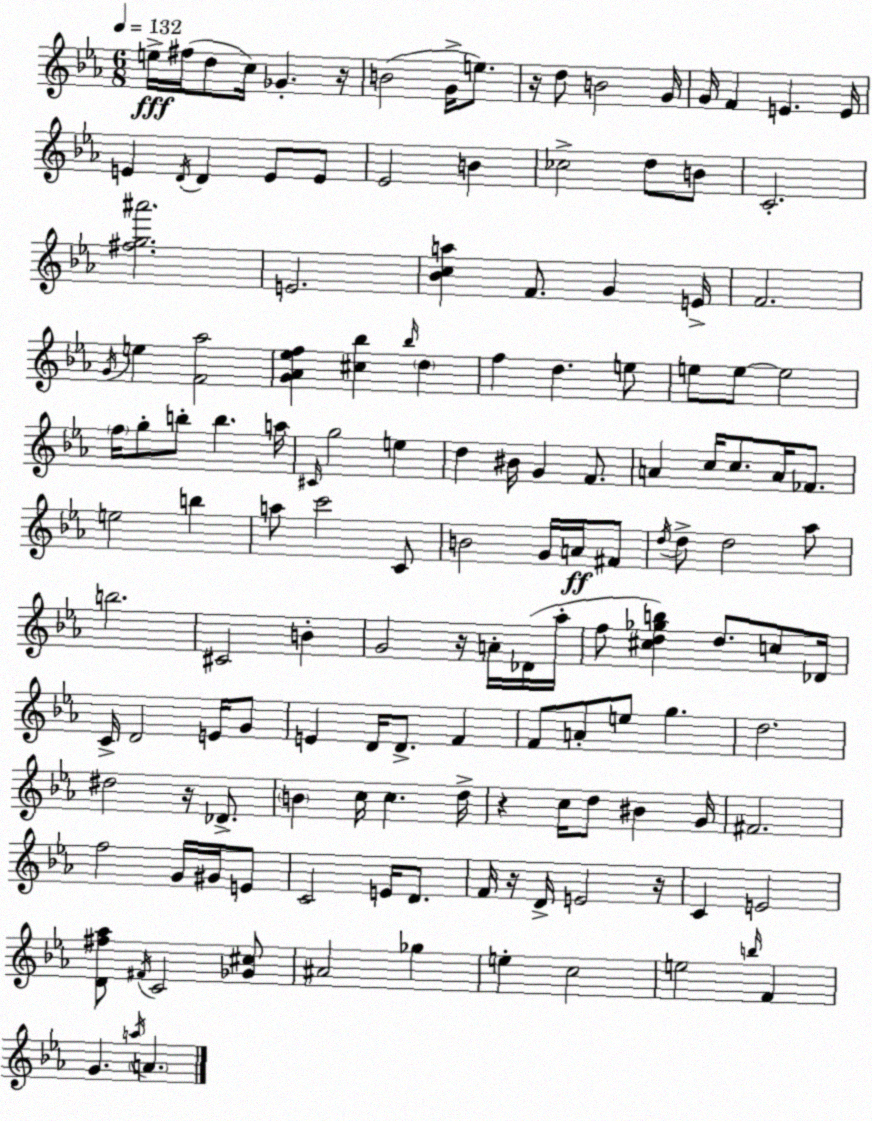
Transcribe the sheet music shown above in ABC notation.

X:1
T:
M:6/8
L:1/8
Q:1/4=132
K:Cm
!fff!!accent!=e/2 (^f/2 d c/2) ._G3 z/2 | (=B4 !accent!G/2 =e3/2) | z/2 d =B4 G/2 | G/2 F2 =E3 =E/2 |
=E2 {/D/2} D2 =E =E | E4 =B2 | !accent!_c4 d =B | .C6 |
[^fg^a']6 | =E6 | [Bc=a]2 F3/2 G2 !accent!=E/2 | F6 |
{/G/2} =e2 [Fa]4 | [GAef]2 [^cb]2 {b/2} d2 | f2 d3 =e | =e =e- =e4 |
f/2 .g .=b =b3 =a/2 | {^C/2} g4 =e2 | d2 ^B/2 G2 F3/2 | =A2 c/2 c3/2 =A/2 _F3/2 |
=e4 =b2 | =a c'4 C | =B4 G/2 !ff!=A/2 ^F | {/d/2} !accent!d d4 a |
=b6 | ^C4 .=B2 | G4 z/2 .=A/2 (_D/2 ._a/2 | f [^cd_g=b]2) d3/2 =c _D/2 |
!accent!C/2 D4 =E/2 G | =E2 D/2 !accent!D3/2 F2 | F .=A =e g3 | d6 |
^d4 z/2 !accent!_D3/2 | =B2 c/2 c3 !accent!d/2 | z2 c/2 d ^B2 G/2 | ^F6 |
f4 G/2 ^G/2 =E | C4 =E/2 D3/2 | F/2 z/2 !accent!D/2 =E4 z/2 | C2 =E4 |
[D^fa] {/^F/2} C4 [_G^c] | ^A4 _g2 | .=e2 c4 | =e4 {=b/2} F2 |
G3 {/=a/2} =A3 |]